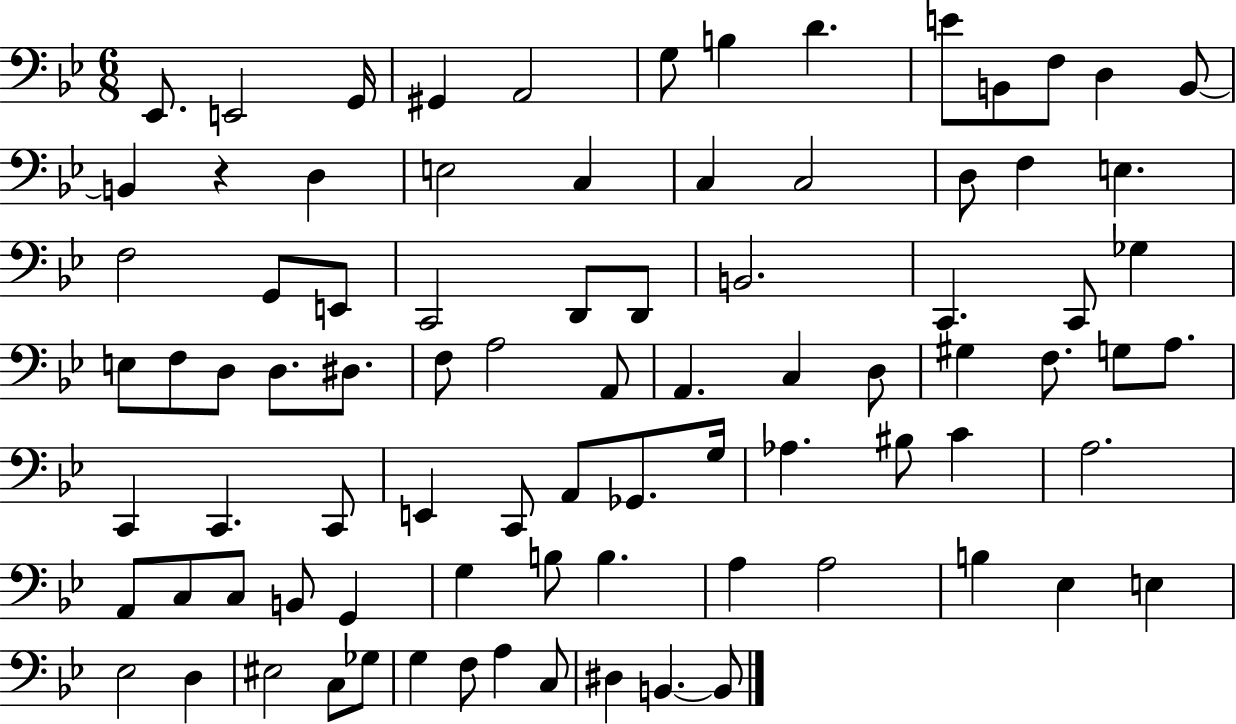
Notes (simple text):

Eb2/e. E2/h G2/s G#2/q A2/h G3/e B3/q D4/q. E4/e B2/e F3/e D3/q B2/e B2/q R/q D3/q E3/h C3/q C3/q C3/h D3/e F3/q E3/q. F3/h G2/e E2/e C2/h D2/e D2/e B2/h. C2/q. C2/e Gb3/q E3/e F3/e D3/e D3/e. D#3/e. F3/e A3/h A2/e A2/q. C3/q D3/e G#3/q F3/e. G3/e A3/e. C2/q C2/q. C2/e E2/q C2/e A2/e Gb2/e. G3/s Ab3/q. B#3/e C4/q A3/h. A2/e C3/e C3/e B2/e G2/q G3/q B3/e B3/q. A3/q A3/h B3/q Eb3/q E3/q Eb3/h D3/q E#3/h C3/e Gb3/e G3/q F3/e A3/q C3/e D#3/q B2/q. B2/e